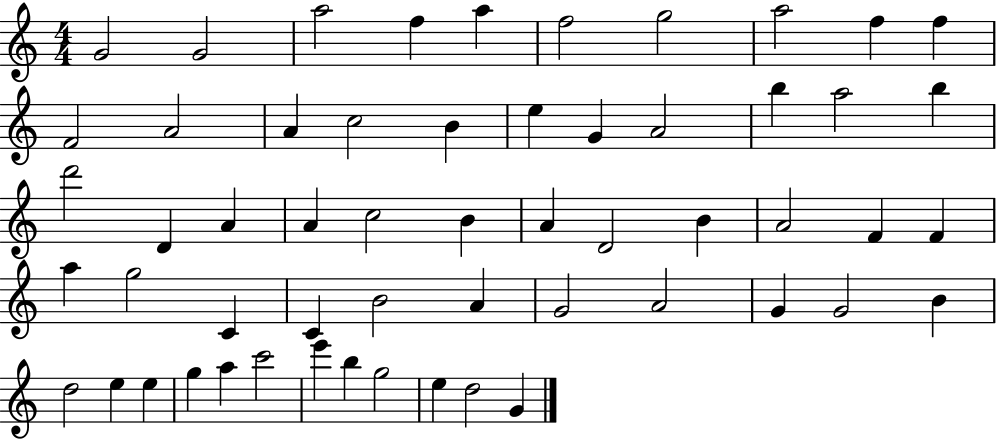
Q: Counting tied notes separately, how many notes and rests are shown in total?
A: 56